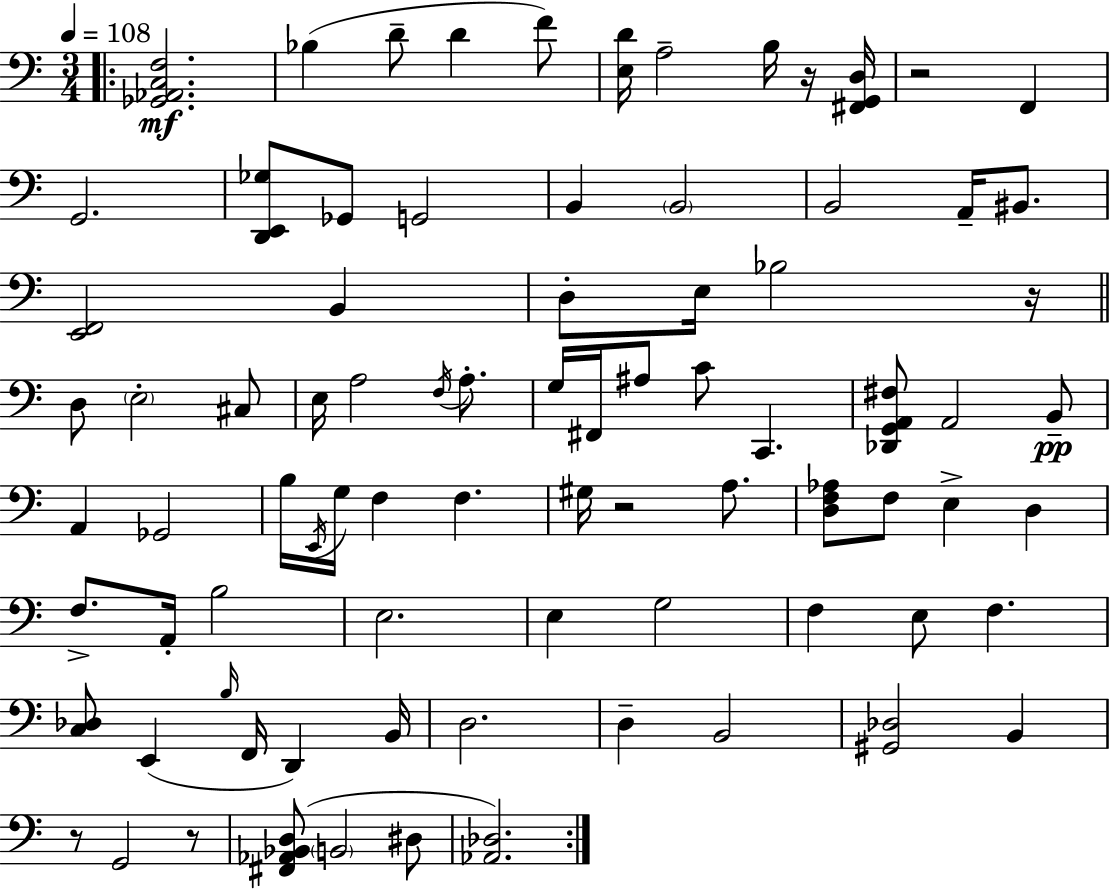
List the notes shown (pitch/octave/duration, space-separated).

[Gb2,Ab2,C3,F3]/h. Bb3/q D4/e D4/q F4/e [E3,D4]/s A3/h B3/s R/s [F#2,G2,D3]/s R/h F2/q G2/h. [D2,E2,Gb3]/e Gb2/e G2/h B2/q B2/h B2/h A2/s B#2/e. [E2,F2]/h B2/q D3/e E3/s Bb3/h R/s D3/e E3/h C#3/e E3/s A3/h {F3/s} A3/e. G3/s F#2/s A#3/e C4/e C2/q. [Db2,G2,A2,F#3]/e A2/h B2/e A2/q Gb2/h B3/s {E2/s} G3/s F3/q F3/q. G#3/s R/h A3/e. [D3,F3,Ab3]/e F3/e E3/q D3/q F3/e. A2/s B3/h E3/h. E3/q G3/h F3/q E3/e F3/q. [C3,Db3]/e E2/q {B3/s} F2/s D2/q B2/s D3/h. D3/q B2/h [G#2,Db3]/h B2/q R/e G2/h R/e [F#2,Ab2,Bb2,D3]/e B2/h D#3/e [Ab2,Db3]/h.